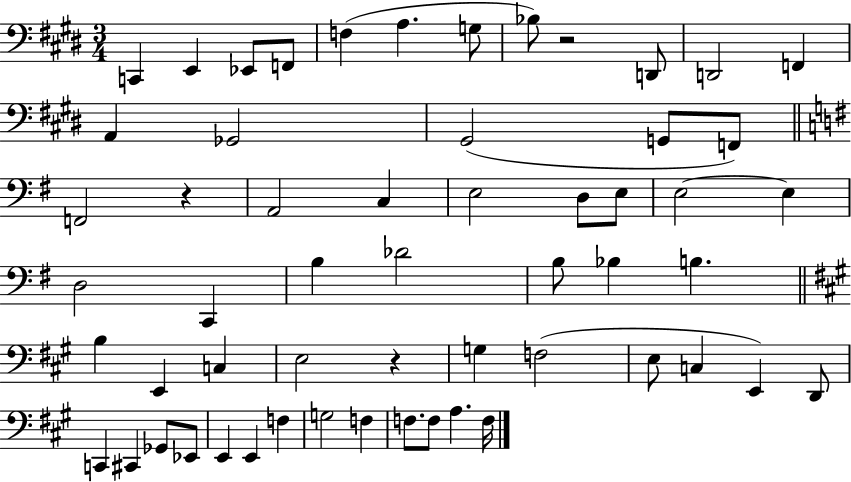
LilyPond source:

{
  \clef bass
  \numericTimeSignature
  \time 3/4
  \key e \major
  c,4 e,4 ees,8 f,8 | f4( a4. g8 | bes8) r2 d,8 | d,2 f,4 | \break a,4 ges,2 | gis,2( g,8 f,8) | \bar "||" \break \key g \major f,2 r4 | a,2 c4 | e2 d8 e8 | e2~ e4 | \break d2 c,4 | b4 des'2 | b8 bes4 b4. | \bar "||" \break \key a \major b4 e,4 c4 | e2 r4 | g4 f2( | e8 c4 e,4) d,8 | \break c,4 cis,4 ges,8 ees,8 | e,4 e,4 f4 | g2 f4 | f8. f8 a4. f16 | \break \bar "|."
}